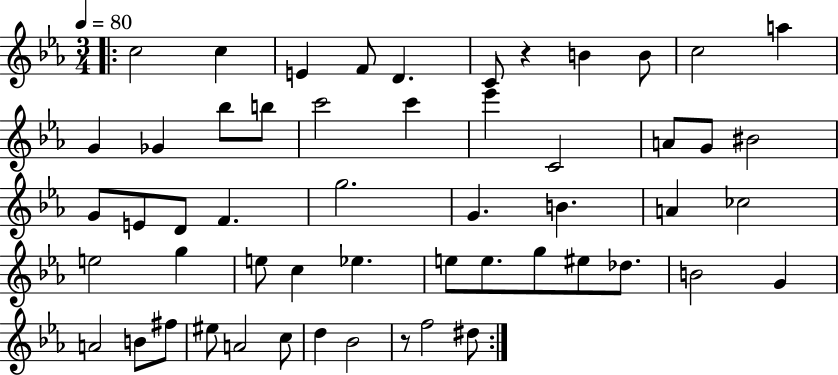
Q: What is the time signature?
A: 3/4